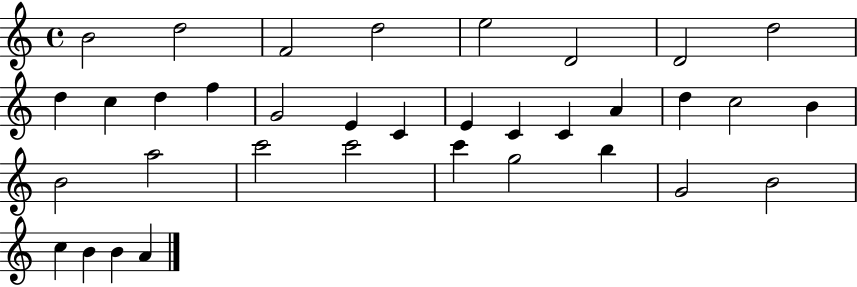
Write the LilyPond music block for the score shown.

{
  \clef treble
  \time 4/4
  \defaultTimeSignature
  \key c \major
  b'2 d''2 | f'2 d''2 | e''2 d'2 | d'2 d''2 | \break d''4 c''4 d''4 f''4 | g'2 e'4 c'4 | e'4 c'4 c'4 a'4 | d''4 c''2 b'4 | \break b'2 a''2 | c'''2 c'''2 | c'''4 g''2 b''4 | g'2 b'2 | \break c''4 b'4 b'4 a'4 | \bar "|."
}